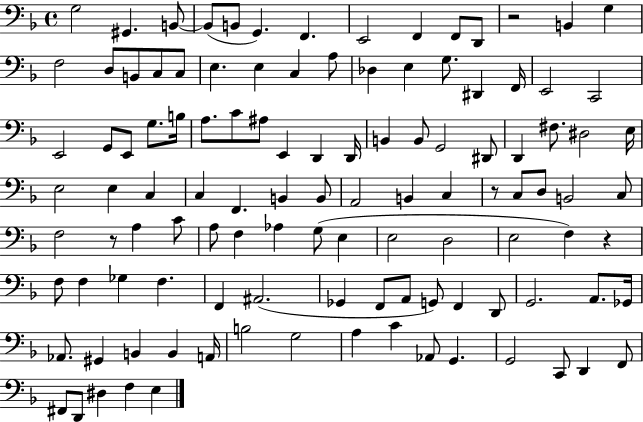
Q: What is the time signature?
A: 4/4